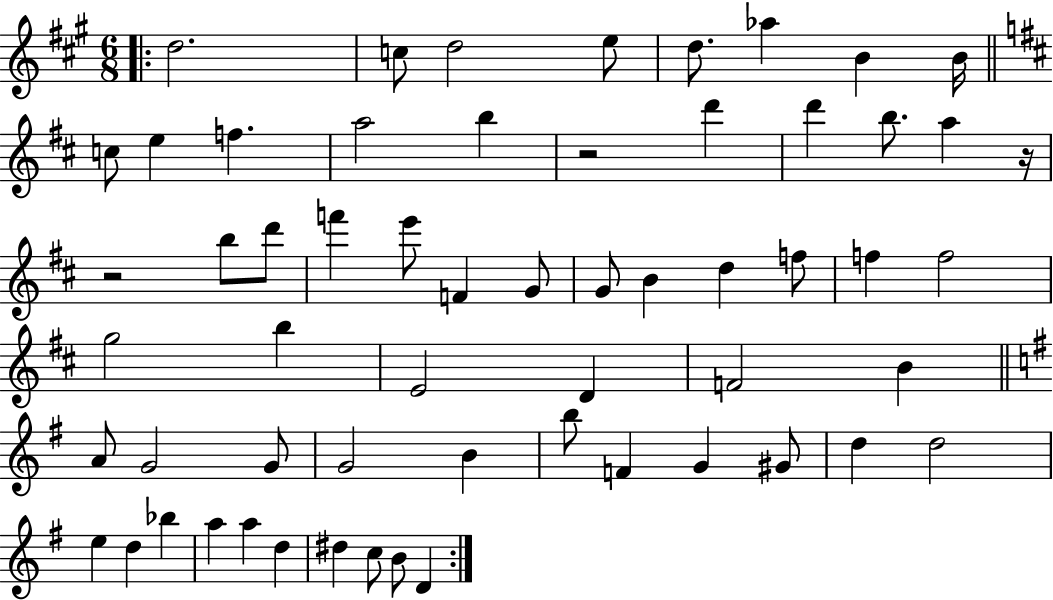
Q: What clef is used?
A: treble